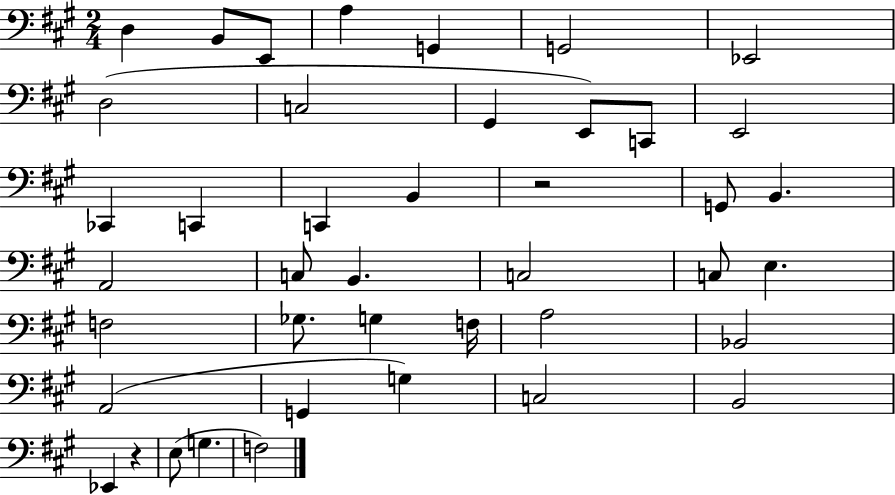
{
  \clef bass
  \numericTimeSignature
  \time 2/4
  \key a \major
  d4 b,8 e,8 | a4 g,4 | g,2 | ees,2 | \break d2( | c2 | gis,4 e,8) c,8 | e,2 | \break ces,4 c,4 | c,4 b,4 | r2 | g,8 b,4. | \break a,2 | c8 b,4. | c2 | c8 e4. | \break f2 | ges8. g4 f16 | a2 | bes,2 | \break a,2( | g,4 g4) | c2 | b,2 | \break ees,4 r4 | e8( g4. | f2) | \bar "|."
}